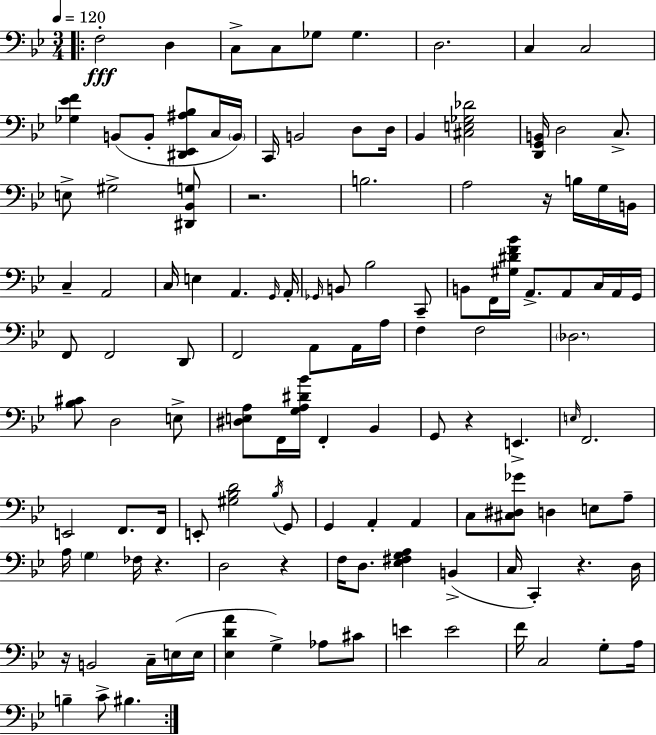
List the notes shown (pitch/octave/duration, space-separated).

F3/h D3/q C3/e C3/e Gb3/e Gb3/q. D3/h. C3/q C3/h [Gb3,Eb4,F4]/q B2/e B2/e [D#2,Eb2,A#3,Bb3]/e C3/s B2/s C2/s B2/h D3/e D3/s Bb2/q [C#3,E3,Gb3,Db4]/h [D2,G2,B2]/s D3/h C3/e. E3/e G#3/h [D#2,Bb2,G3]/e R/h. B3/h. A3/h R/s B3/s G3/s B2/s C3/q A2/h C3/s E3/q A2/q. {G2/s} A2/s {Gb2/s} B2/e Bb3/h C2/e B2/e F2/s [G#3,D#4,F4,Bb4]/s A2/e. A2/e C3/s A2/s G2/s F2/e F2/h D2/e F2/h A2/e A2/s A3/s F3/q F3/h Db3/h. [Bb3,C#4]/e D3/h E3/e [D#3,E3,A3]/e F2/s [G3,A3,D#4,Bb4]/s F2/q Bb2/q G2/e R/q E2/q. {E3/s} F2/h. E2/h F2/e. F2/s E2/e [G#3,Bb3,D4]/h {Bb3/s} G2/e G2/q A2/q A2/q C3/e [C#3,D#3,Gb4]/e D3/q E3/e A3/e A3/s G3/q Fb3/s R/q. D3/h R/q F3/s D3/e. [Eb3,F#3,G3,A3]/q B2/q C3/s C2/q R/q. D3/s R/s B2/h C3/s E3/s E3/s [Eb3,D4,A4]/q G3/q Ab3/e C#4/e E4/q E4/h F4/s C3/h G3/e A3/s B3/q C4/e B#3/q.